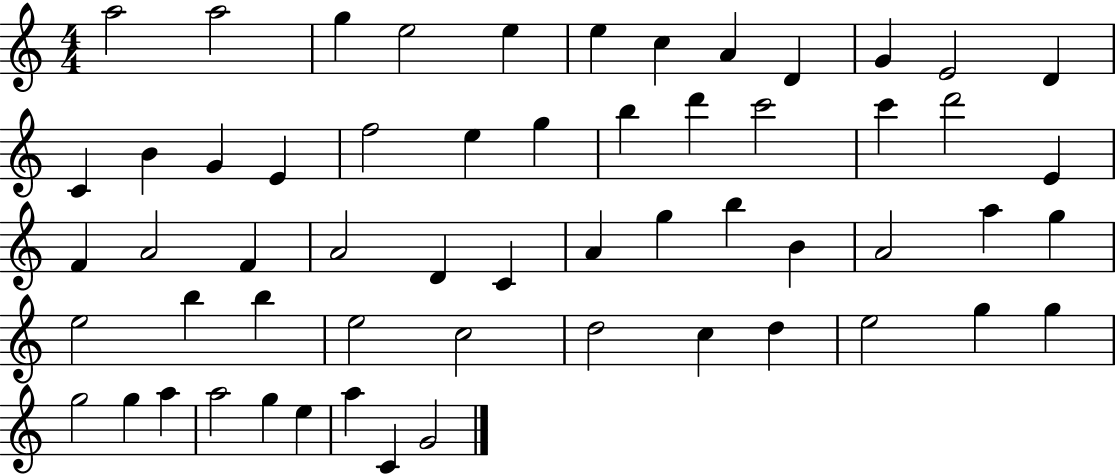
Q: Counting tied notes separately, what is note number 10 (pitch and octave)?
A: G4